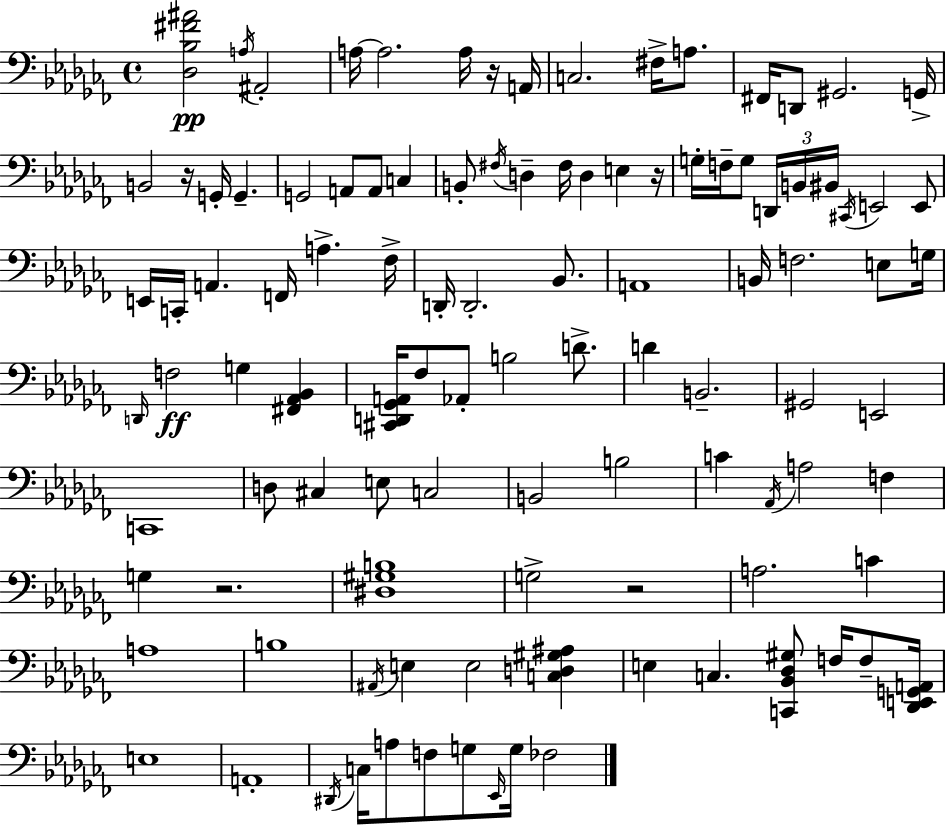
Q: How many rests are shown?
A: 5